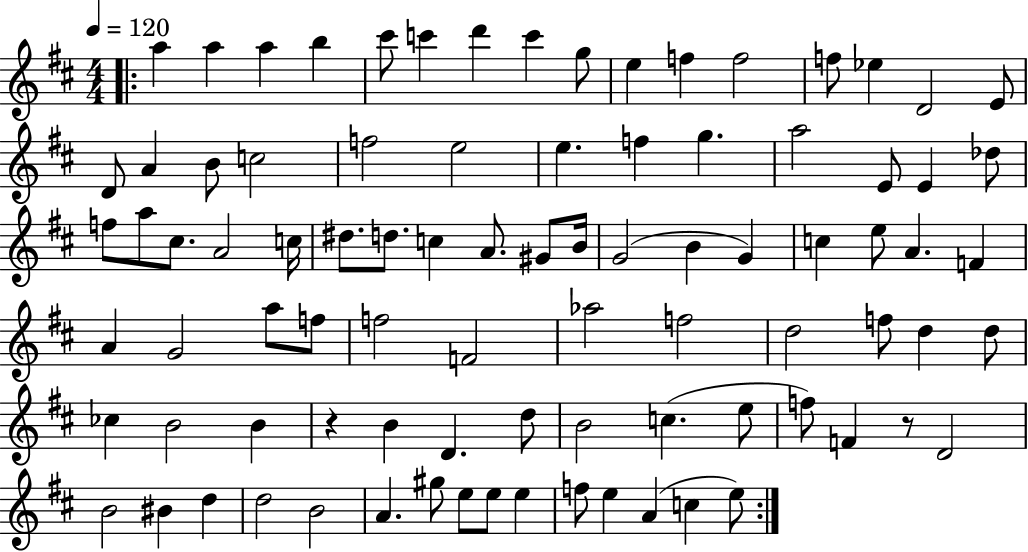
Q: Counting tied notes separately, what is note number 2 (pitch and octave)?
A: A5